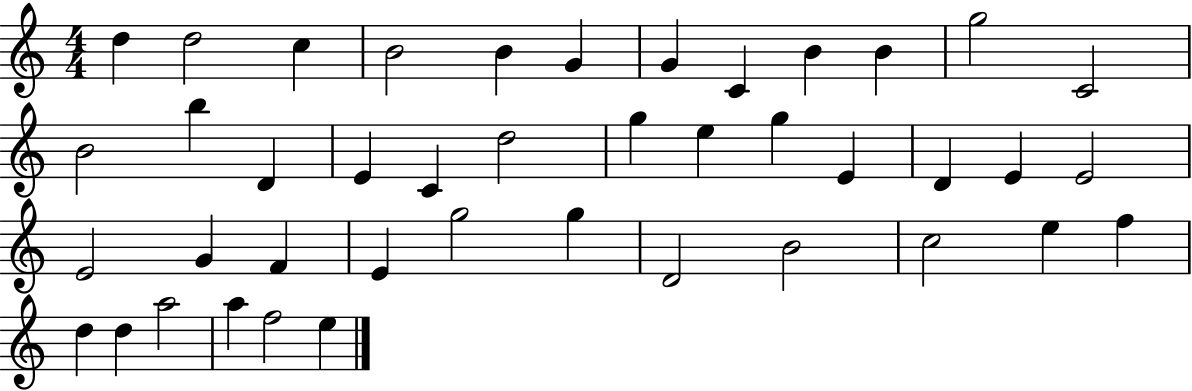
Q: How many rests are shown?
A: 0